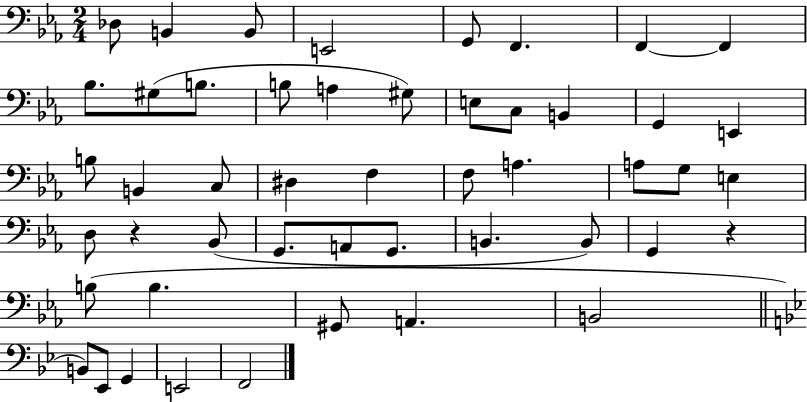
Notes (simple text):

Db3/e B2/q B2/e E2/h G2/e F2/q. F2/q F2/q Bb3/e. G#3/e B3/e. B3/e A3/q G#3/e E3/e C3/e B2/q G2/q E2/q B3/e B2/q C3/e D#3/q F3/q F3/e A3/q. A3/e G3/e E3/q D3/e R/q Bb2/e G2/e. A2/e G2/e. B2/q. B2/e G2/q R/q B3/e B3/q. G#2/e A2/q. B2/h B2/e Eb2/e G2/q E2/h F2/h